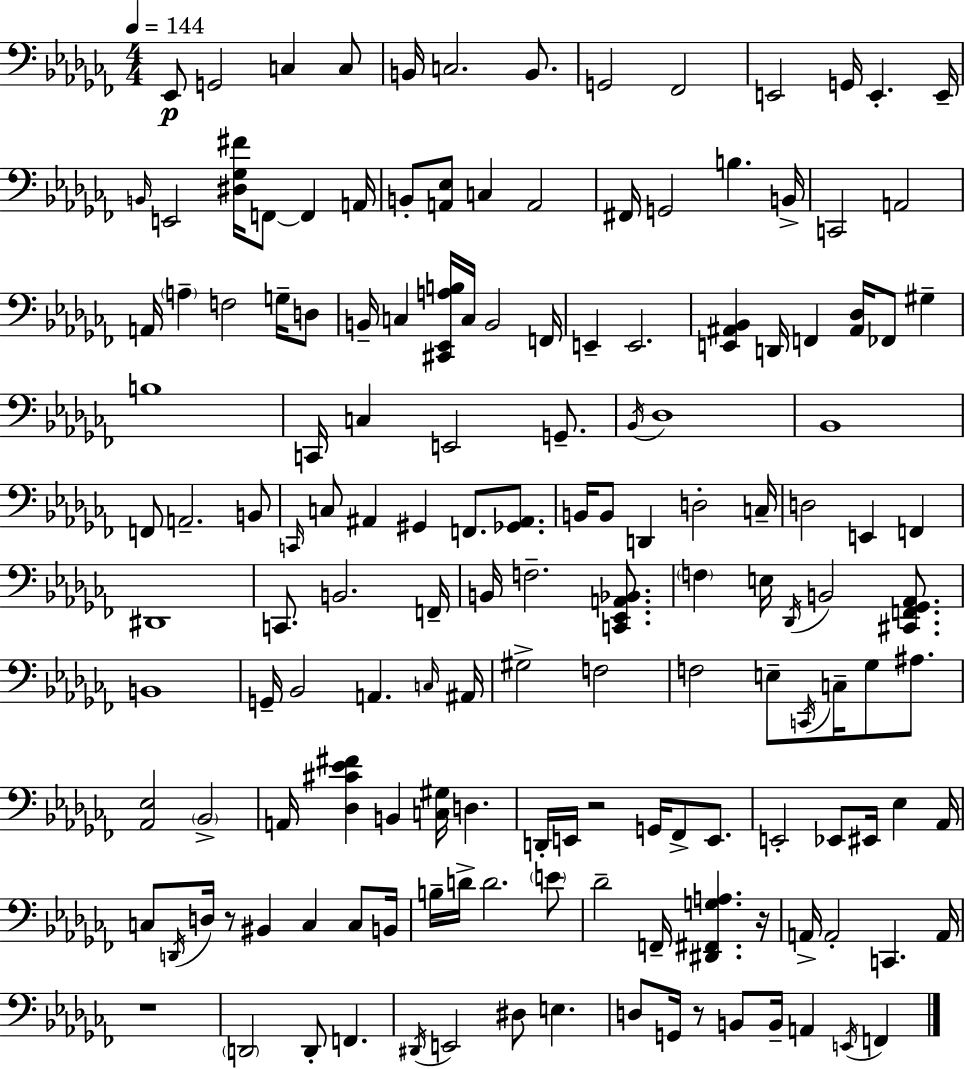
X:1
T:
M:4/4
L:1/8
Q:1/4=144
K:Abm clef=bass
!p!E,, =G,,4 =C,2 =C, | =B,,/2 =C,6 =B,,3/2 | =G,,4 F,,4 | =E,,4 =G,,/2 .=E,,3 !tenuto!=E,,/2 |
{=B,,/2} =E,,4 [^D,G,^F]/2 =F,,- =F,,2 =A,,/2 | .=B,, [=A,,E,] =C,2 =A,,4 | ^F,,/2 =G,,4 =B,3 !accent!=B,,/2 | =C,,4 =A,,4 |
=A,,/2 !tenuto!=A,2 =F,4 !tenuto!=G,/2 =D, | !tenuto!=B,,/2 =C,2 [^C,,E,,=A,=B,]/2 =C,/2 =B,,4 =F,,/2 | !tenuto!=E,,2 =E,,6 | [=E,,^A,,B,,]2 =D,,/2 =F,,2 [^A,,_D,]/2 _F,, !tenuto!^G,2 |
=B,8 | =C,,/2 =C,2 =E,,4 !tenuto!=G,,3/2 | {/B,,/2} D,8 | B,,8 |
=F,, !tenuto!=A,,6 =B,, | {=C,,/2} =C, ^A,,2 ^G,,2 =F,,3/2 [_G,,^A,,]3/2 | =B,,/2 =B,, =D,,2 .=D,4 !tenuto!=C,/2 | =D,4 =E,,2 =F,,2 |
^D,,8 | =C,,3/2 =B,,6 !tenuto!=F,,/2 | =B,,/2 !tenuto!=F,6 [=C,,E,,=A,,_B,,]3/2 | =F,2 =E,/2 {/D,,/2} =B,,4 [^C,,=F,,G,,A,,]3/2 |
=B,,8 | !tenuto!=G,,/2 B,,4 =A,,3 {=C,/2} ^A,,/2 | !accent!^G,4 =F,4 | =F,4 !tenuto!=E, {/=C,,/2} !tenuto!=C,/2 G, ^A,3/2 |
[A,,E,]4 !accent!B,,4 | =A,,/2 [D,^CE^F]2 =B,,2 [=C,^G,]/2 =D,3 | .=D,,/2 =E,,/2 z4 =G,,/2 !accent!F,, =E,,3/2 | .=E,,4 _E,, ^E,,/2 _E,2 A,,/2 |
=C, {/=D,,/2} =D,/2 z ^B,,2 =C,2 =C, =B,,/2 | !tenuto!=B,/2 !accent!=D/2 =D6 =E | !tenuto!D4 !tenuto!=F,,/2 [^D,,^F,,=G,=A,]3 z/2 | !accent!=A,,/2 .=A,,4 =C,,3 =A,,/2 |
z8 | =D,,4 .=D,, =F,,3 | {/^D,,/2} =E,,4 ^D, =E,3 | =D, =G,,/2 z =B,, !tenuto!=B,,/2 =A,,2 {/=E,,/2} =F,,2 |]